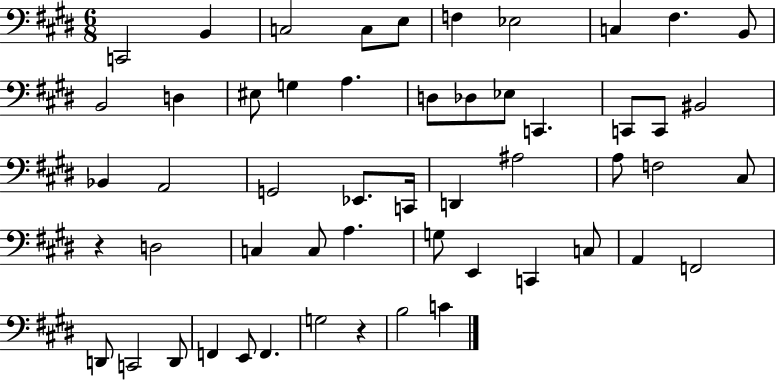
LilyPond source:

{
  \clef bass
  \numericTimeSignature
  \time 6/8
  \key e \major
  c,2 b,4 | c2 c8 e8 | f4 ees2 | c4 fis4. b,8 | \break b,2 d4 | eis8 g4 a4. | d8 des8 ees8 c,4. | c,8 c,8 bis,2 | \break bes,4 a,2 | g,2 ees,8. c,16 | d,4 ais2 | a8 f2 cis8 | \break r4 d2 | c4 c8 a4. | g8 e,4 c,4 c8 | a,4 f,2 | \break d,8 c,2 d,8 | f,4 e,8 f,4. | g2 r4 | b2 c'4 | \break \bar "|."
}